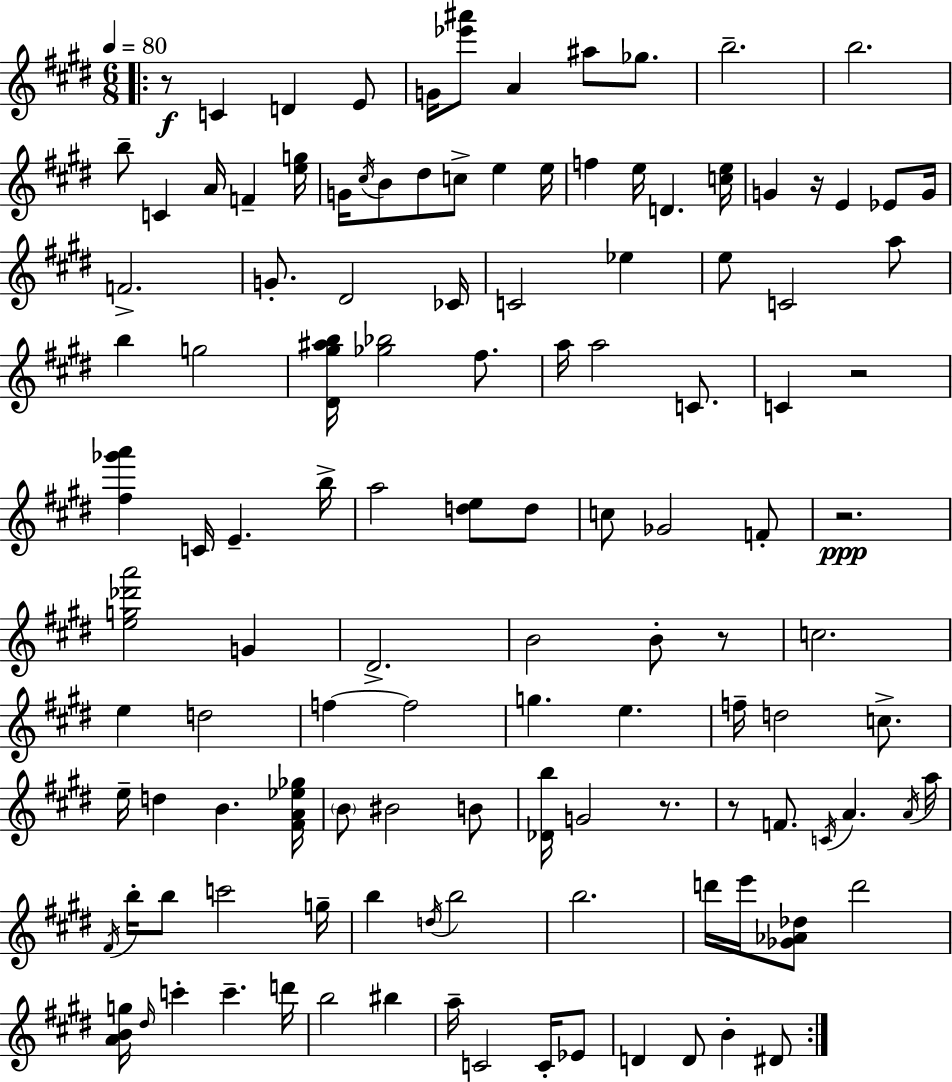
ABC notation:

X:1
T:
M:6/8
L:1/8
Q:1/4=80
K:E
|: !f!z =C2 =D2 E | =G/2 [_e'^a'] =A2 ^a _g3/2 | !tenuto!b6 | b6 |
!tenuto!b =C2 A/2 !tenuto!=F2 [e=g]/2 | =G/2 {/c/2} B d !accent!=c e2 e/2 | =f2 e/2 =D3 [=ce]/2 | =G2 z/2 E2 _E =G/2 |
!accent!=F6 | .=G3/2 D4 _C/2 | =C4 _e2 | e =C4 a |
b2 =g4 | [Dg^ab]/2 [_g_b]4 f3/2 | a/2 a4 =C3/2 | =C2 z4 |
[f_g'a']2 =C/2 !tenuto!E3 !accent!b/2 | a4 [=de] =d | =c _G4 .=F | !ppp!z6 |
[e=g_d'a']4 =G2 | !accent!D6 | B4 .B z | =c6 |
e2 =d4 | =f2- =f4 | =g3 e3 | !tenuto!=f/2 =d4 !accent!=c3/2 |
!tenuto!e/2 =d2 B3 [FA_e_g]/2 | B ^B4 =B | [_Db]/2 =G4 z3/2 | z =F3/2 {/=C/2} A3 {/A/2} a/2 |
{/F/2} .b/2 b =c'4 !tenuto!=g/2 | b2 {/=d/2} b4 | b6 | =d'/2 e'/2 [_G_A_d] =d'4 |
[AB=g]/2 {d/2} .=c'2 !tenuto!=c'3 =d'/2 | b4 ^b2 | !tenuto!a/2 =C4 .=C/2 _E | =D2 =D .B2 ^D :|